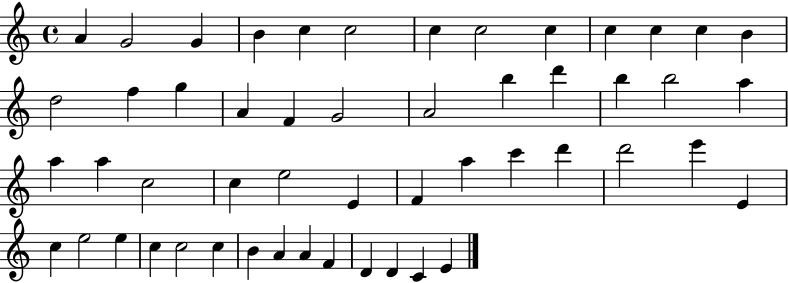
A4/q G4/h G4/q B4/q C5/q C5/h C5/q C5/h C5/q C5/q C5/q C5/q B4/q D5/h F5/q G5/q A4/q F4/q G4/h A4/h B5/q D6/q B5/q B5/h A5/q A5/q A5/q C5/h C5/q E5/h E4/q F4/q A5/q C6/q D6/q D6/h E6/q E4/q C5/q E5/h E5/q C5/q C5/h C5/q B4/q A4/q A4/q F4/q D4/q D4/q C4/q E4/q